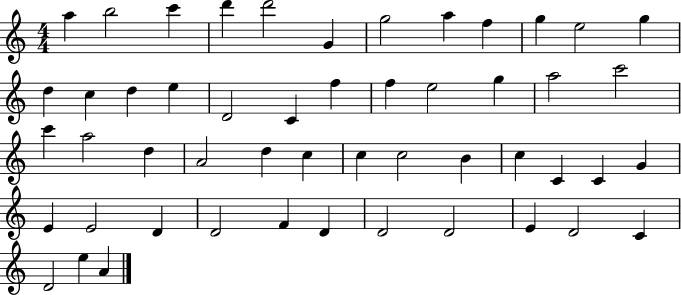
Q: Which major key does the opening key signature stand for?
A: C major